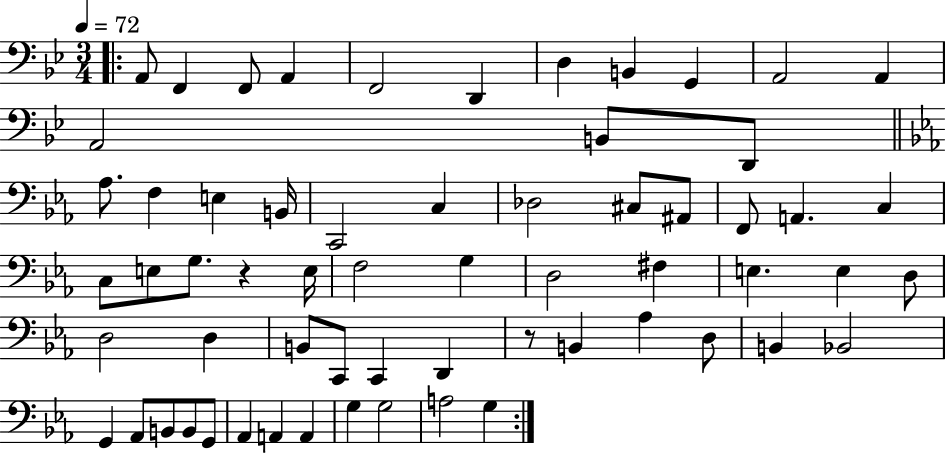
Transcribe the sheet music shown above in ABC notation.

X:1
T:
M:3/4
L:1/8
Q:1/4=72
K:Bb clef=bass
|: A,, F,,2 F,, A,,2 | F,,4 D,,2 | D,2 =B,,2 G,,2 | A,,4 A,,2 |
A,,4 =B,, D,, ||
K:Eb clef=bass
A,3/2 F,2 =E,2 =B,,/2 | C,,4 C,2 | _D,4 ^C, ^A,, | F,, =A,,3 C,2 |
C, =E, G,3/2 z2 =E,/2 | F,4 G,2 | D,4 ^F,2 | =E,3 =E,2 D, |
D,4 D,2 | =B,, C,, C,,2 D,,2 | z =B,,2 A,2 D, | =B,,2 _B,,4 |
G,,2 A,, =B,, =B,, G,, | A,,2 =A,,2 =A,,2 | G,2 G,4 | =A,4 G,2 :|